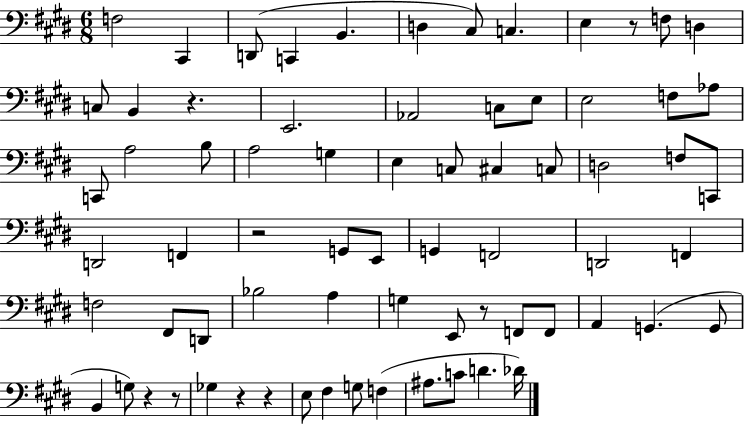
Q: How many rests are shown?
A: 8